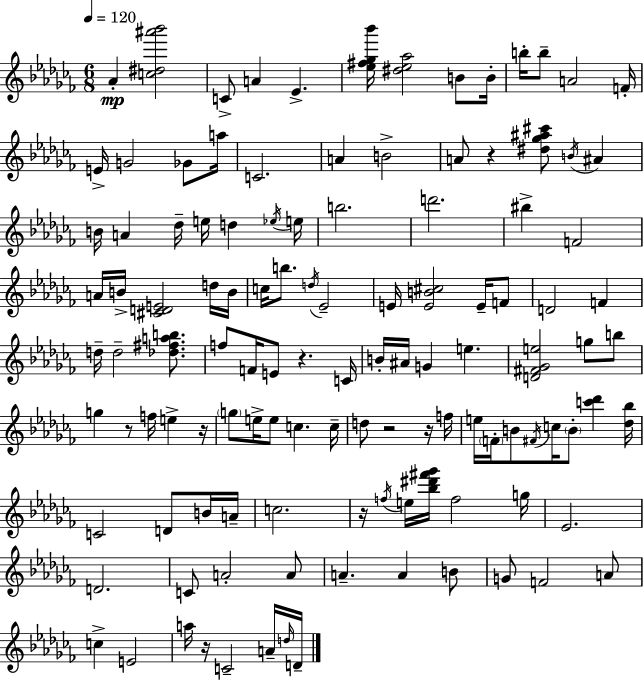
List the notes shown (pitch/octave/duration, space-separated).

Ab4/q [C5,D#5,A#6,Bb6]/h C4/e A4/q Eb4/q. [Eb5,F#5,Gb5,Bb6]/s [D#5,Eb5,Ab5]/h B4/e B4/s B5/s B5/e A4/h F4/s E4/s G4/h Gb4/e A5/s C4/h. A4/q B4/h A4/e R/q [D#5,Gb5,A#5,C#6]/e {B4/s} A#4/q B4/s A4/q Db5/s E5/s D5/q {Eb5/s} E5/s B5/h. D6/h. B#5/q F4/h A4/s B4/s [C#4,D4,E4]/h D5/s B4/s C5/s B5/e. {D5/s} Eb4/h E4/s [E4,B4,C#5]/h E4/s F4/e D4/h F4/q D5/s D5/h [Db5,F#5,A5,B5]/e. F5/e F4/s E4/e R/q. C4/s B4/s A#4/s G4/q E5/q. [D4,F#4,Gb4,E5]/h G5/e B5/e G5/q R/e F5/s E5/q R/s G5/e E5/s E5/e C5/q. C5/s D5/e R/h R/s F5/s E5/s F4/s B4/e {F#4/s} C5/s B4/e [C6,Db6]/q [Db5,Bb5]/s C4/h D4/e B4/s A4/s C5/h. R/s {F5/s} E5/s [Bb5,D#6,F#6,Gb6]/s F5/h G5/s Eb4/h. D4/h. C4/e A4/h A4/e A4/q. A4/q B4/e G4/e F4/h A4/e C5/q E4/h A5/s R/s C4/h A4/s {D5/s} D4/s